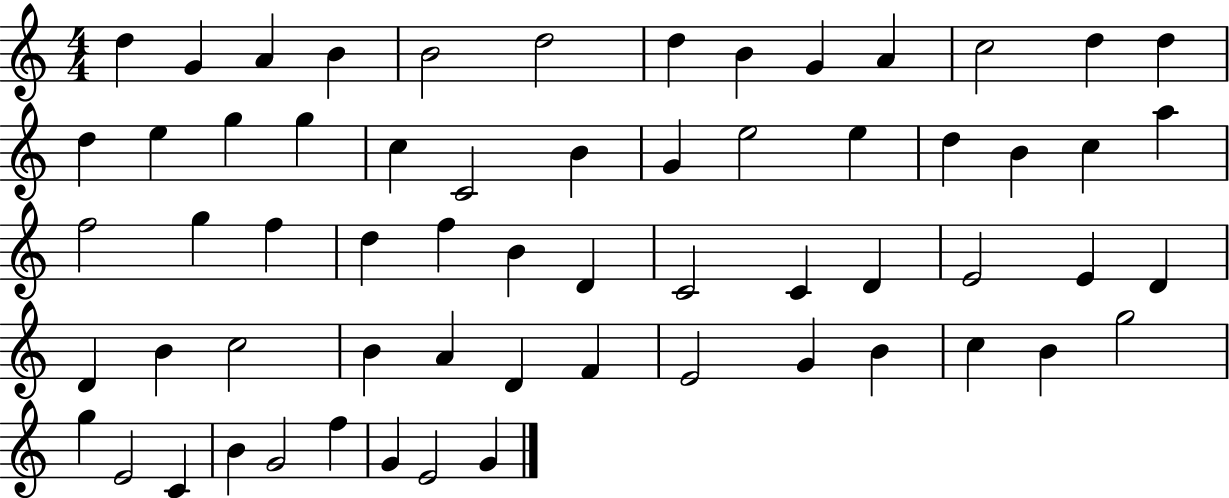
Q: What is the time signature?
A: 4/4